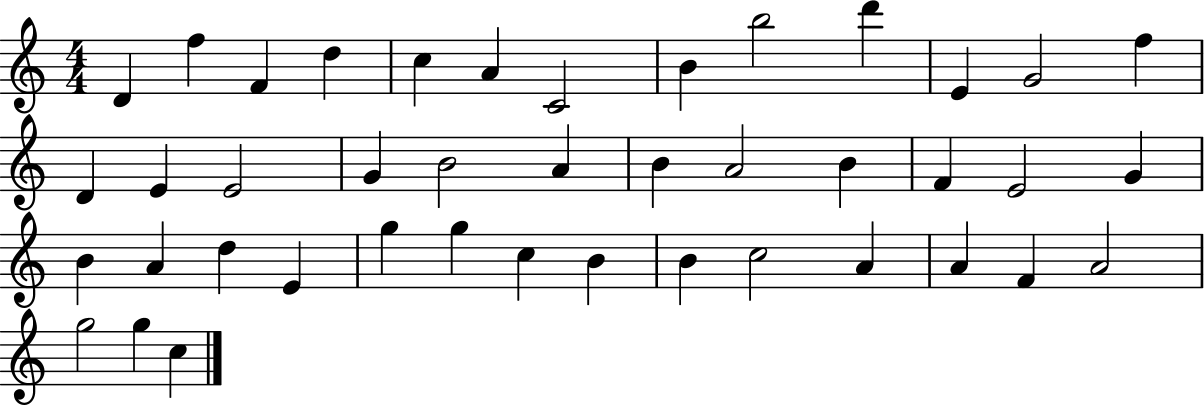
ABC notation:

X:1
T:
M:4/4
L:1/8
K:C
D2 f2 F2 d2 | c2 A2 C4 | B2 b4 d'2 | E2 G4 f2 |
D2 E2 E4 | G2 B4 A2 | B2 A4 B2 | F2 E4 G2 |
B2 A2 d2 E2 | g2 g2 c2 B2 | B2 c4 A2 | A2 F2 A4 |
g4 g2 c2 |]